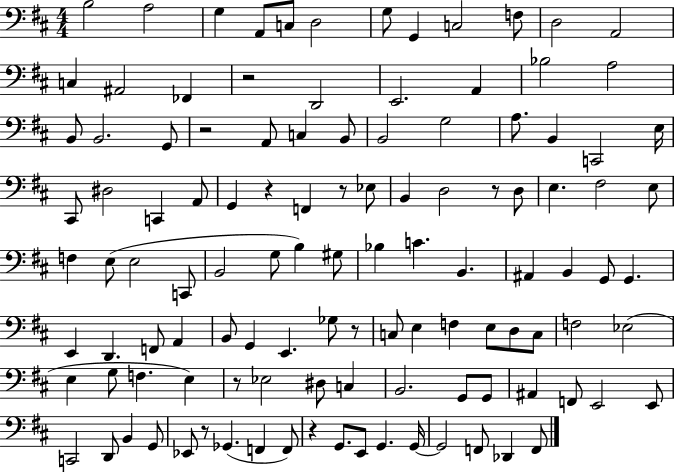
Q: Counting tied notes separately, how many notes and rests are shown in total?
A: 115